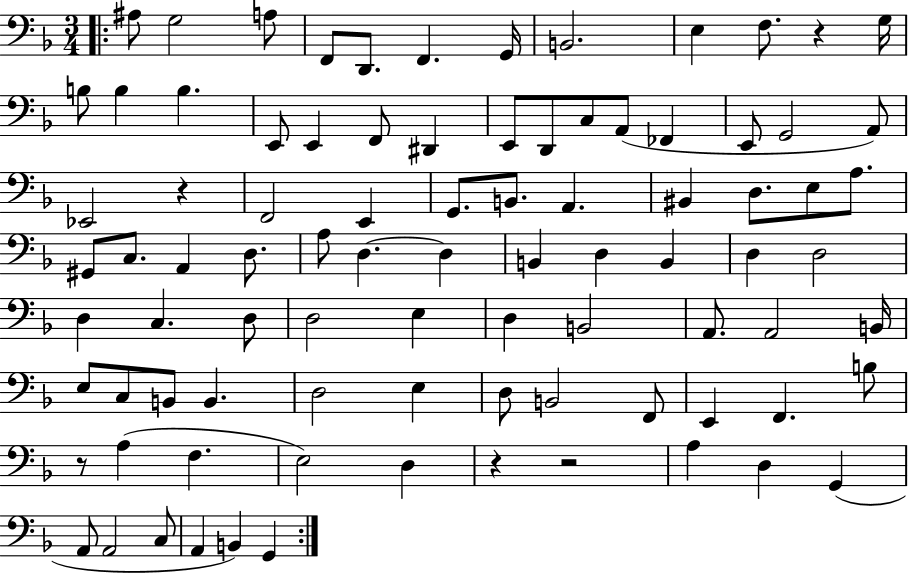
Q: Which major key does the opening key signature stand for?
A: F major